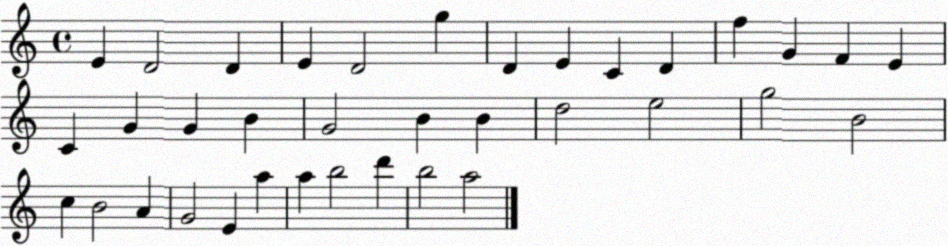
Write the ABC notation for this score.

X:1
T:
M:C
L:1/8
K:C
E2 D4 D2 | E2 D4 g2 | D2 E2 C2 D2 | f2 G2 F2 E2 |
C2 G2 G2 B2 | G4 B2 B2 | d4 e4 | g4 B4 |
c2 B4 A2 | G4 E2 a2 | a2 b4 d'2 | b4 a4 |]